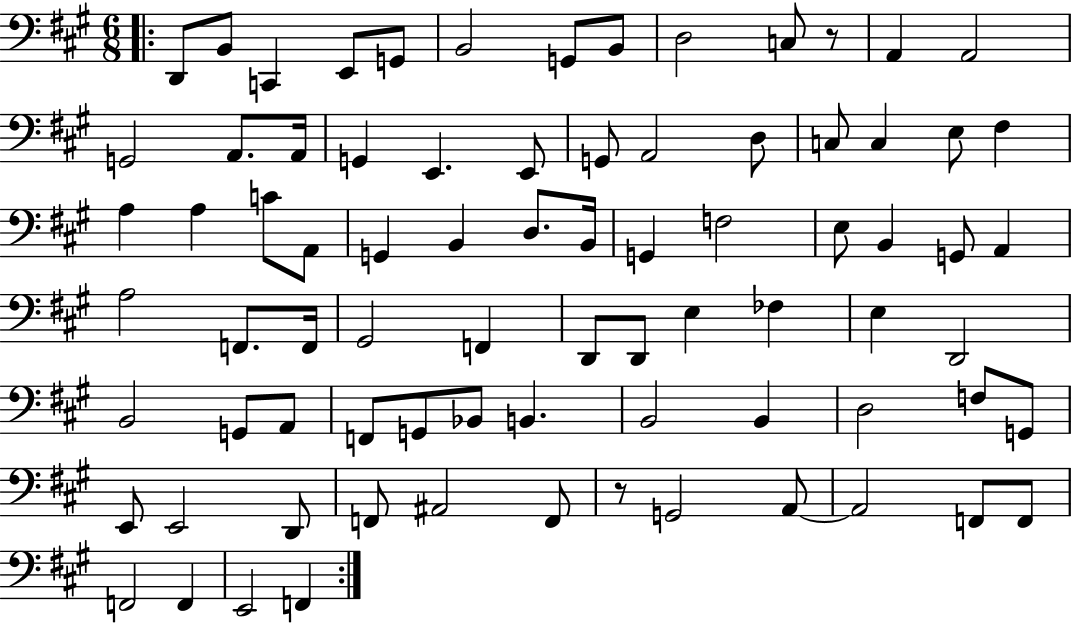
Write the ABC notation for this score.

X:1
T:
M:6/8
L:1/8
K:A clef=bass
|: D,, B,, =C,,2 E,, =G,, | B,,4 =G,, B,, | D,4 =C, z | A,,2 A,,4 |
=G,,4 A,,3/2 A,,/2 | =G,,2 E,,3 E,, | =G,, A,,4 D, | =C, =C,2 E, F,2 |
A,2 A,2 =C A,, | =G,,2 B,,2 D,3/2 B,,/2 | =G,,2 =F,4 | E, B,,2 =G,, A,,2 |
A,4 =F,,3/2 =F,,/2 | G,,4 =F,,2 | D,, D,, E,2 _F,2 | E,2 D,,4 |
B,,4 =G,, A,, | =F,, =G,, _B,, =B,,3 | B,,4 B,,2 | D,4 =F, =G,, |
E,, E,,4 D,, | =F,, ^A,,4 =F,, | z =G,,4 A,,- | A,,4 =F,, =F,, |
=F,,4 =F,,2 | E,,4 =F,,2 :|